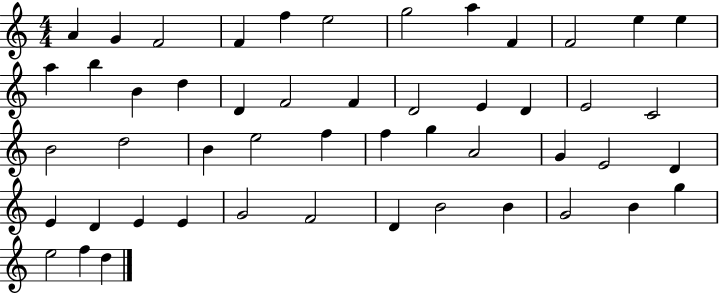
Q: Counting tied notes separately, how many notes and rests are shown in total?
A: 50